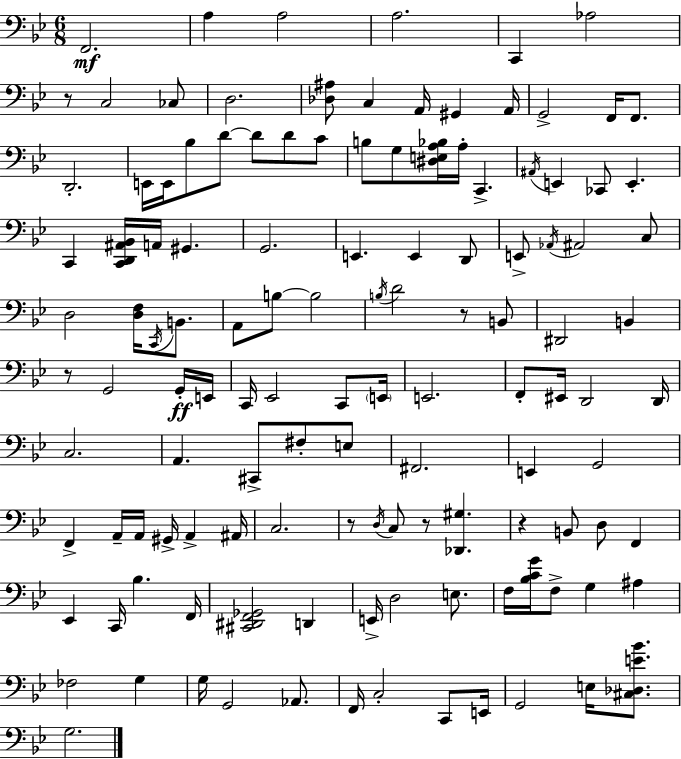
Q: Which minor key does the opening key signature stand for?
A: G minor